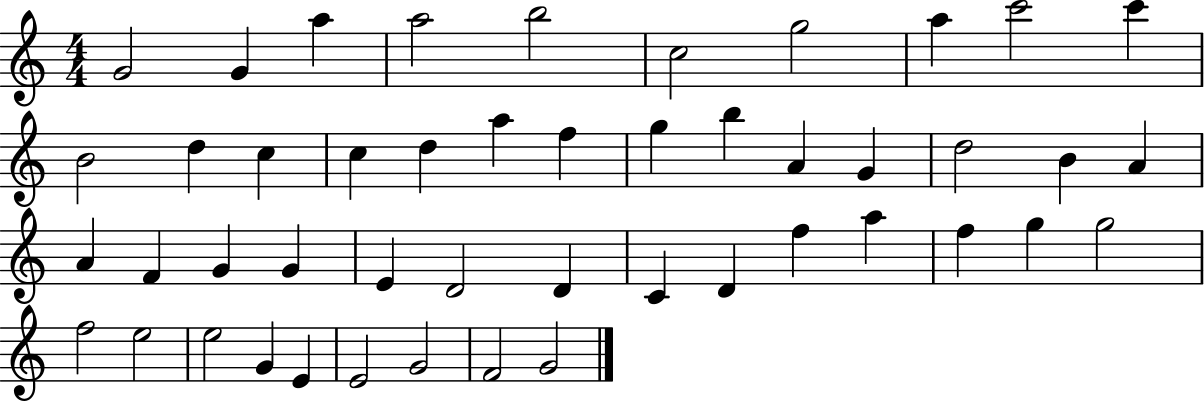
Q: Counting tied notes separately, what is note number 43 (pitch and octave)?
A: E4